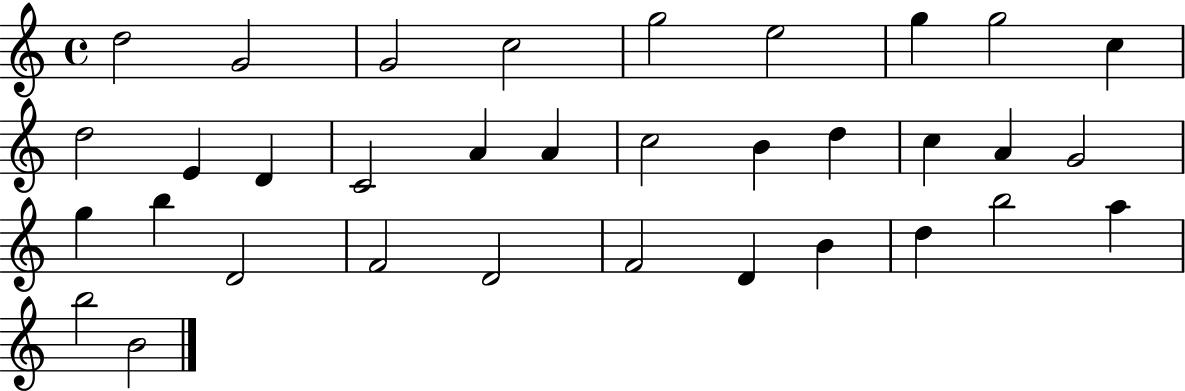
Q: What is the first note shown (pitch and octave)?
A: D5